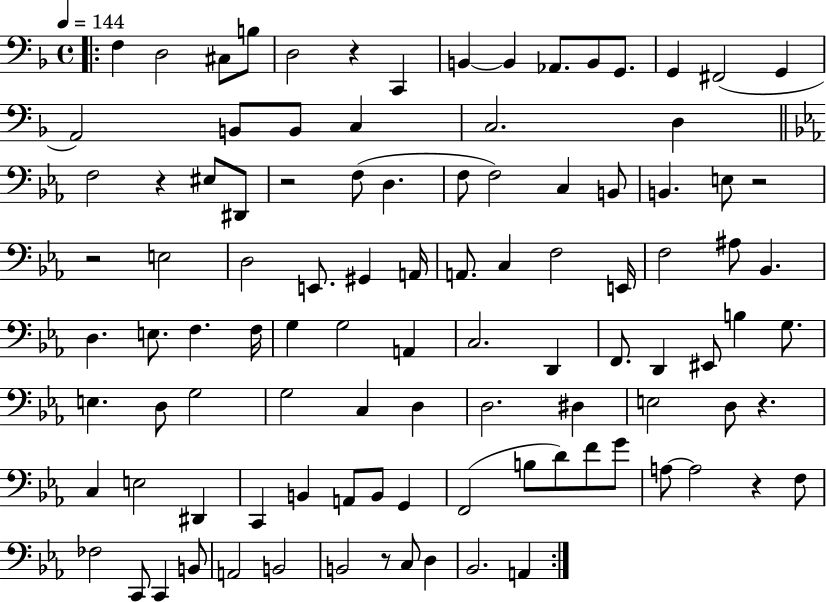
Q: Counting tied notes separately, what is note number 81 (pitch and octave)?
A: A3